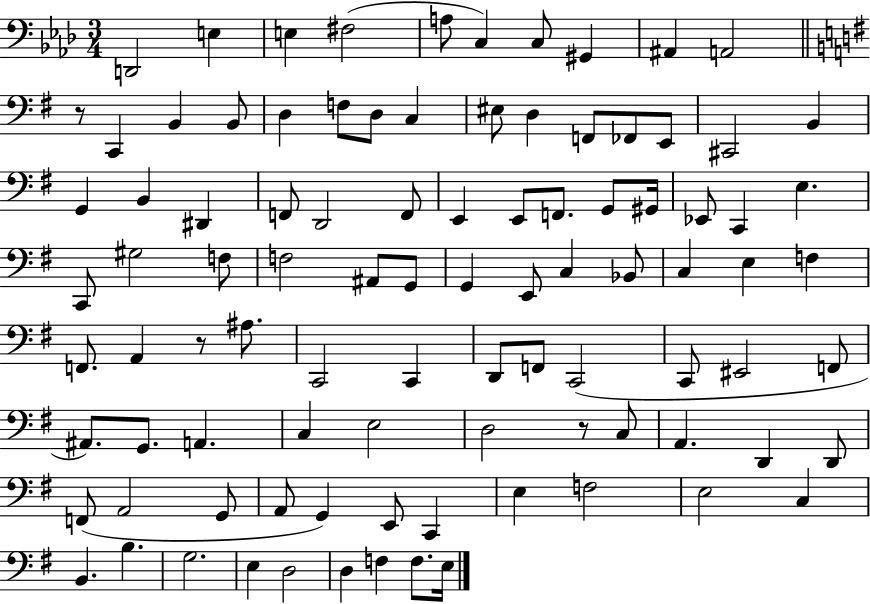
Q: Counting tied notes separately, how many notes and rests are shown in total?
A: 95